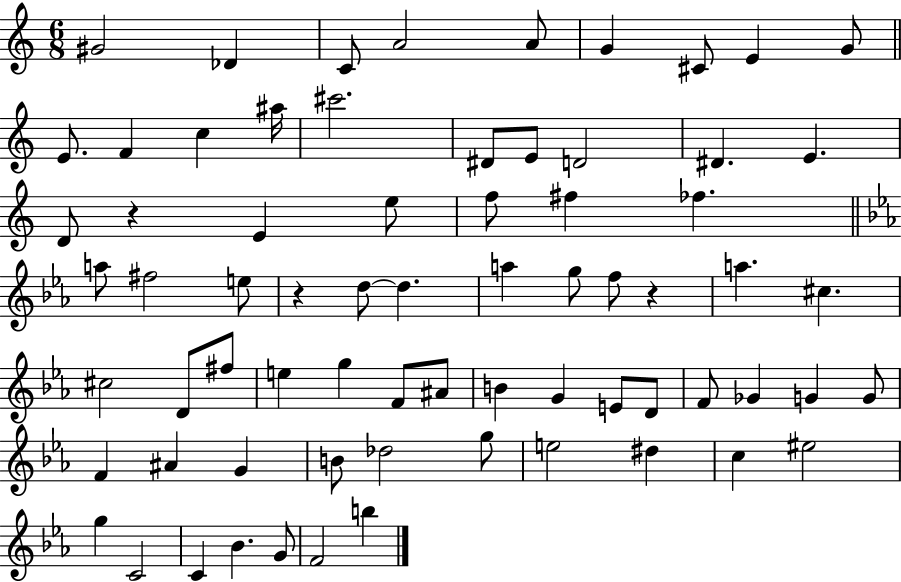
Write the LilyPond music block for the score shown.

{
  \clef treble
  \numericTimeSignature
  \time 6/8
  \key c \major
  gis'2 des'4 | c'8 a'2 a'8 | g'4 cis'8 e'4 g'8 | \bar "||" \break \key c \major e'8. f'4 c''4 ais''16 | cis'''2. | dis'8 e'8 d'2 | dis'4. e'4. | \break d'8 r4 e'4 e''8 | f''8 fis''4 fes''4. | \bar "||" \break \key ees \major a''8 fis''2 e''8 | r4 d''8~ d''4. | a''4 g''8 f''8 r4 | a''4. cis''4. | \break cis''2 d'8 fis''8 | e''4 g''4 f'8 ais'8 | b'4 g'4 e'8 d'8 | f'8 ges'4 g'4 g'8 | \break f'4 ais'4 g'4 | b'8 des''2 g''8 | e''2 dis''4 | c''4 eis''2 | \break g''4 c'2 | c'4 bes'4. g'8 | f'2 b''4 | \bar "|."
}